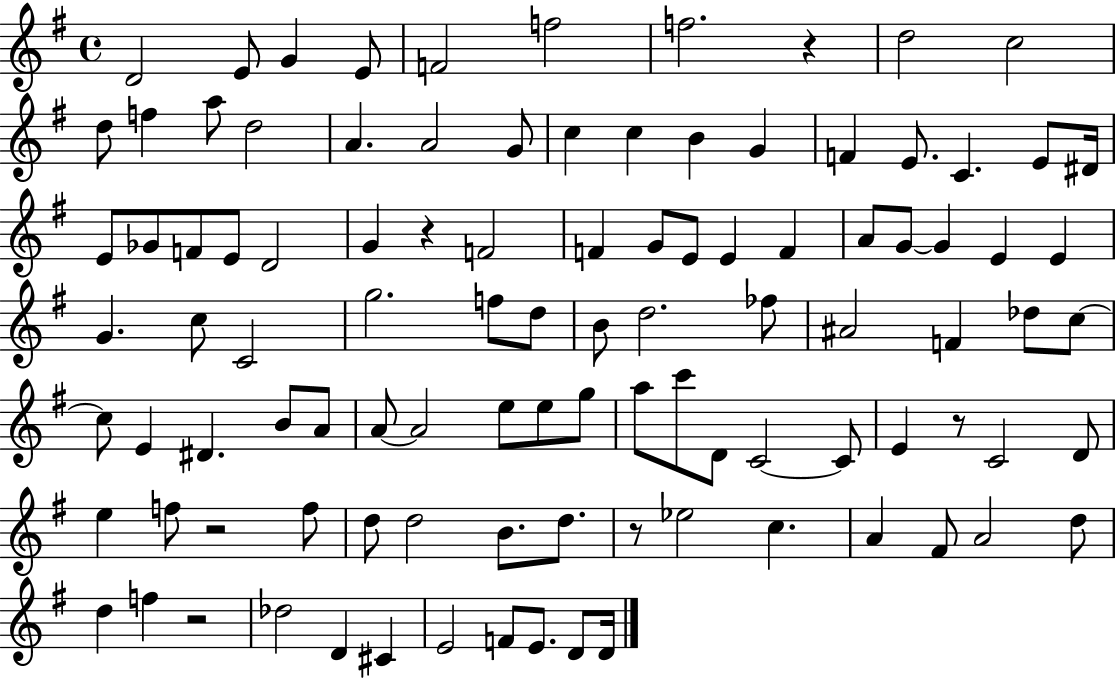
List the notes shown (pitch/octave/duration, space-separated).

D4/h E4/e G4/q E4/e F4/h F5/h F5/h. R/q D5/h C5/h D5/e F5/q A5/e D5/h A4/q. A4/h G4/e C5/q C5/q B4/q G4/q F4/q E4/e. C4/q. E4/e D#4/s E4/e Gb4/e F4/e E4/e D4/h G4/q R/q F4/h F4/q G4/e E4/e E4/q F4/q A4/e G4/e G4/q E4/q E4/q G4/q. C5/e C4/h G5/h. F5/e D5/e B4/e D5/h. Fb5/e A#4/h F4/q Db5/e C5/e C5/e E4/q D#4/q. B4/e A4/e A4/e A4/h E5/e E5/e G5/e A5/e C6/e D4/e C4/h C4/e E4/q R/e C4/h D4/e E5/q F5/e R/h F5/e D5/e D5/h B4/e. D5/e. R/e Eb5/h C5/q. A4/q F#4/e A4/h D5/e D5/q F5/q R/h Db5/h D4/q C#4/q E4/h F4/e E4/e. D4/e D4/s